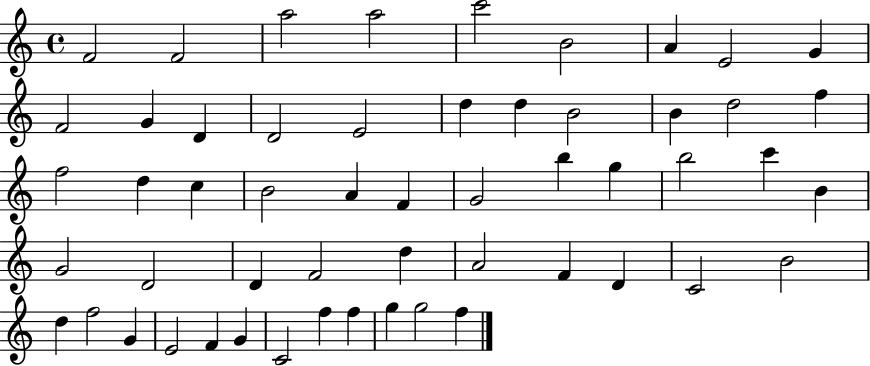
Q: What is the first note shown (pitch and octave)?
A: F4